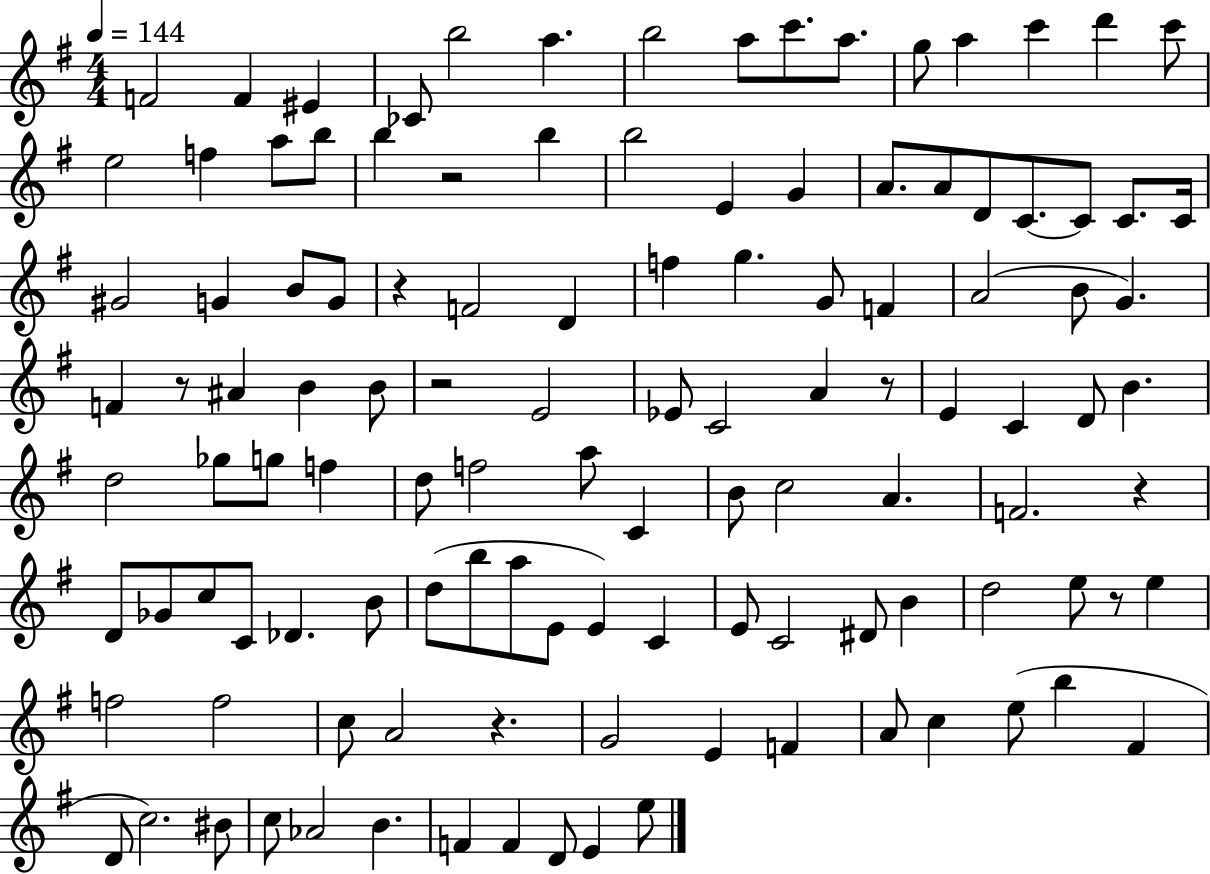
{
  \clef treble
  \numericTimeSignature
  \time 4/4
  \key g \major
  \tempo 4 = 144
  f'2 f'4 eis'4 | ces'8 b''2 a''4. | b''2 a''8 c'''8. a''8. | g''8 a''4 c'''4 d'''4 c'''8 | \break e''2 f''4 a''8 b''8 | b''4 r2 b''4 | b''2 e'4 g'4 | a'8. a'8 d'8 c'8.~ c'8 c'8. c'16 | \break gis'2 g'4 b'8 g'8 | r4 f'2 d'4 | f''4 g''4. g'8 f'4 | a'2( b'8 g'4.) | \break f'4 r8 ais'4 b'4 b'8 | r2 e'2 | ees'8 c'2 a'4 r8 | e'4 c'4 d'8 b'4. | \break d''2 ges''8 g''8 f''4 | d''8 f''2 a''8 c'4 | b'8 c''2 a'4. | f'2. r4 | \break d'8 ges'8 c''8 c'8 des'4. b'8 | d''8( b''8 a''8 e'8 e'4) c'4 | e'8 c'2 dis'8 b'4 | d''2 e''8 r8 e''4 | \break f''2 f''2 | c''8 a'2 r4. | g'2 e'4 f'4 | a'8 c''4 e''8( b''4 fis'4 | \break d'8 c''2.) bis'8 | c''8 aes'2 b'4. | f'4 f'4 d'8 e'4 e''8 | \bar "|."
}